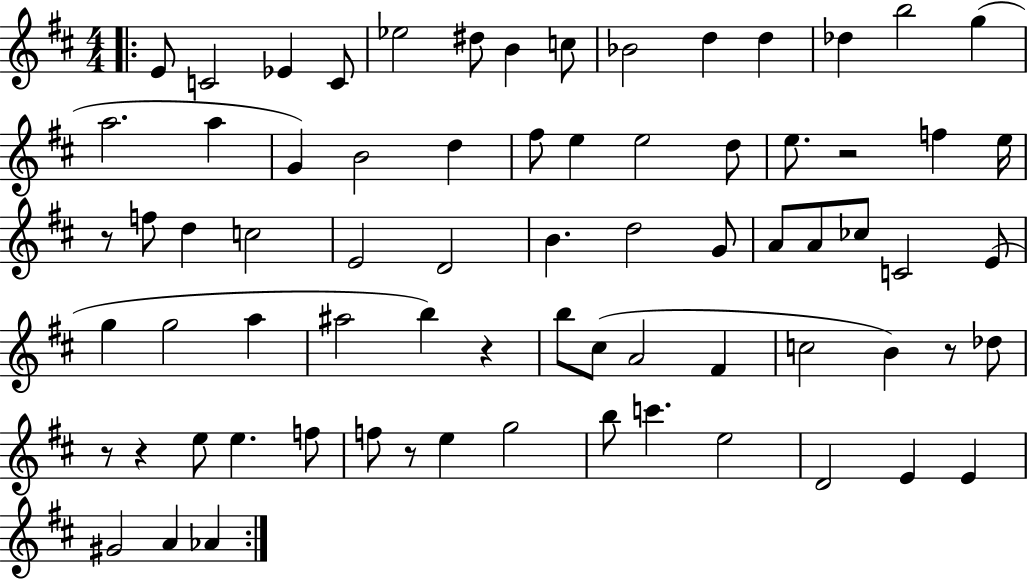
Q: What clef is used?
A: treble